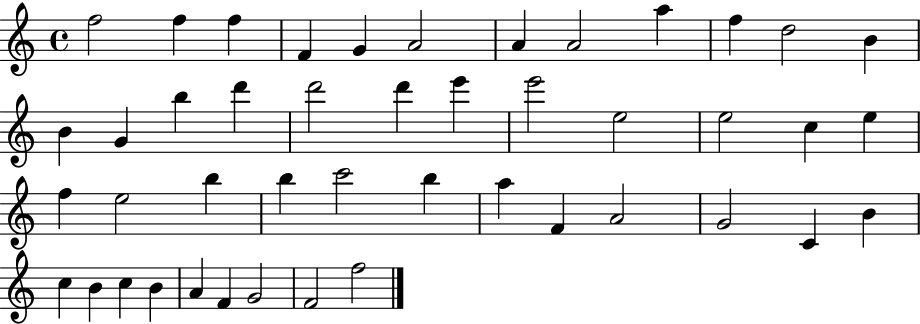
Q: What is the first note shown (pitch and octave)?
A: F5